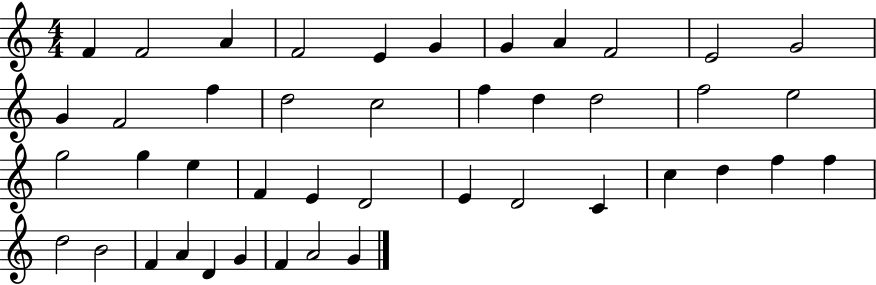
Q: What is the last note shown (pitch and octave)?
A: G4